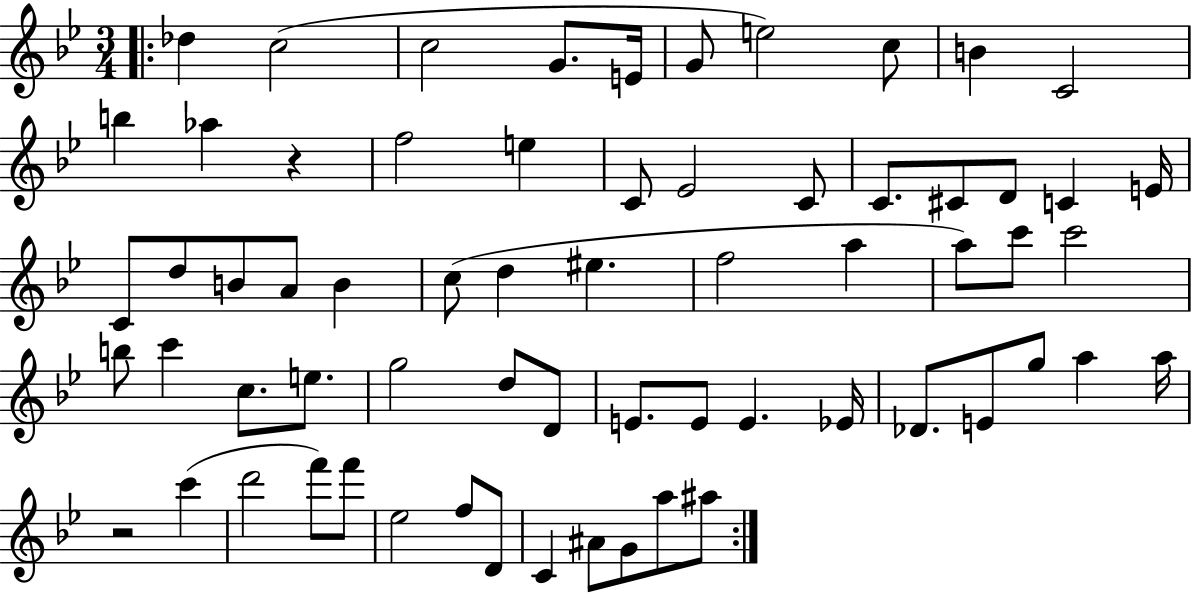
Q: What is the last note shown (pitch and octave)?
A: A#5